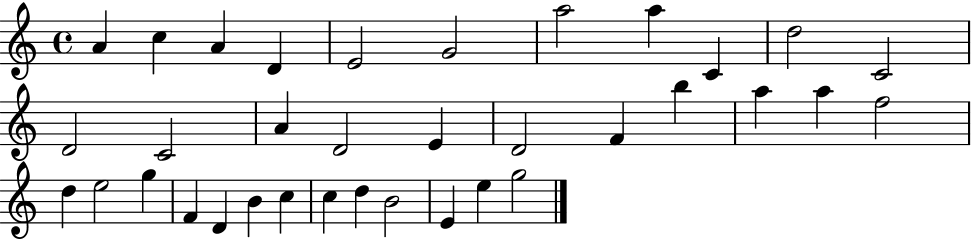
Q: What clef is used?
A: treble